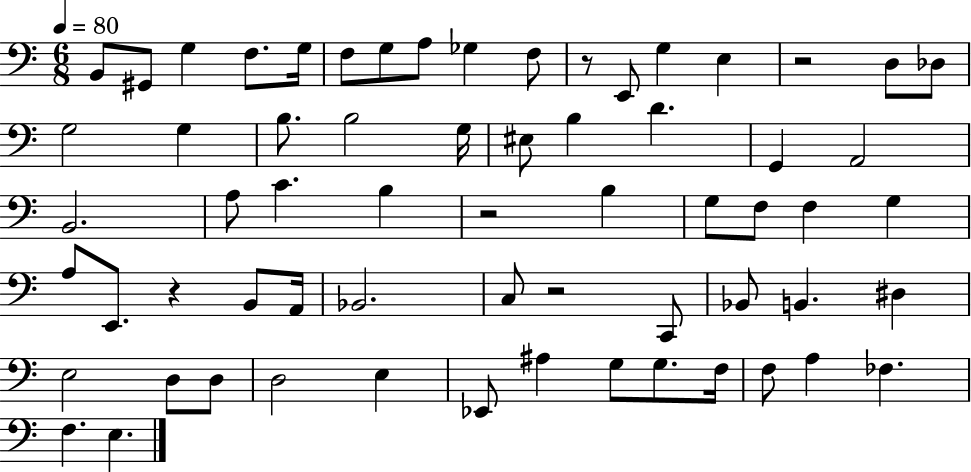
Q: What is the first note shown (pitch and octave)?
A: B2